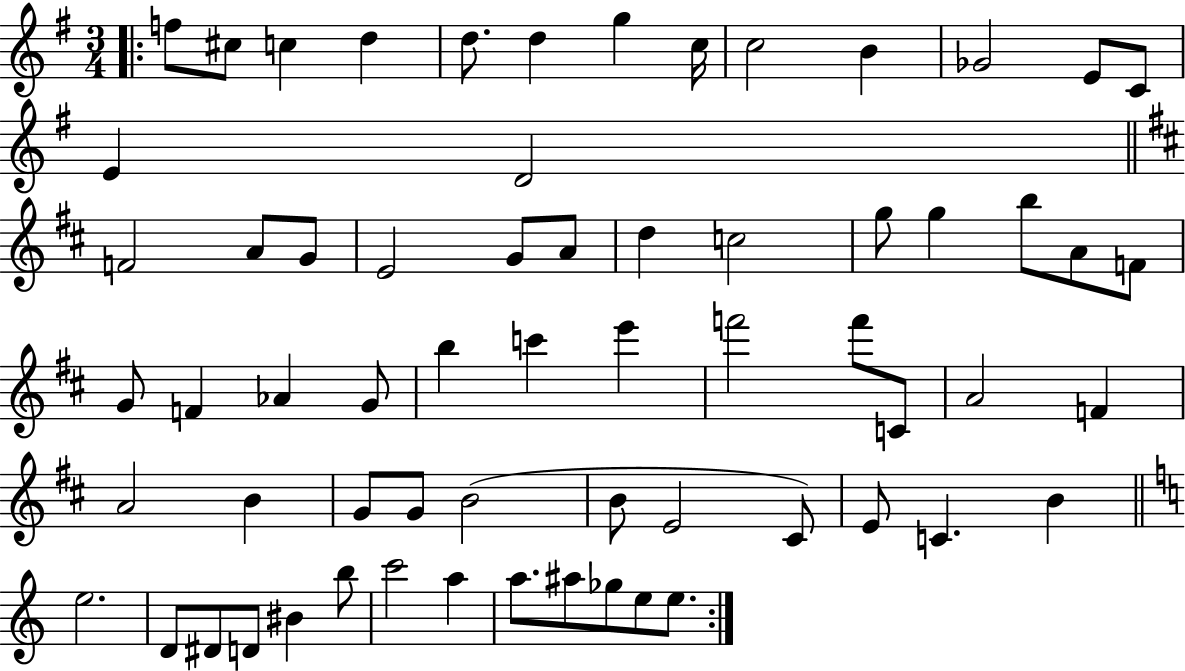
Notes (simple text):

F5/e C#5/e C5/q D5/q D5/e. D5/q G5/q C5/s C5/h B4/q Gb4/h E4/e C4/e E4/q D4/h F4/h A4/e G4/e E4/h G4/e A4/e D5/q C5/h G5/e G5/q B5/e A4/e F4/e G4/e F4/q Ab4/q G4/e B5/q C6/q E6/q F6/h F6/e C4/e A4/h F4/q A4/h B4/q G4/e G4/e B4/h B4/e E4/h C#4/e E4/e C4/q. B4/q E5/h. D4/e D#4/e D4/e B#4/q B5/e C6/h A5/q A5/e. A#5/e Gb5/e E5/e E5/e.